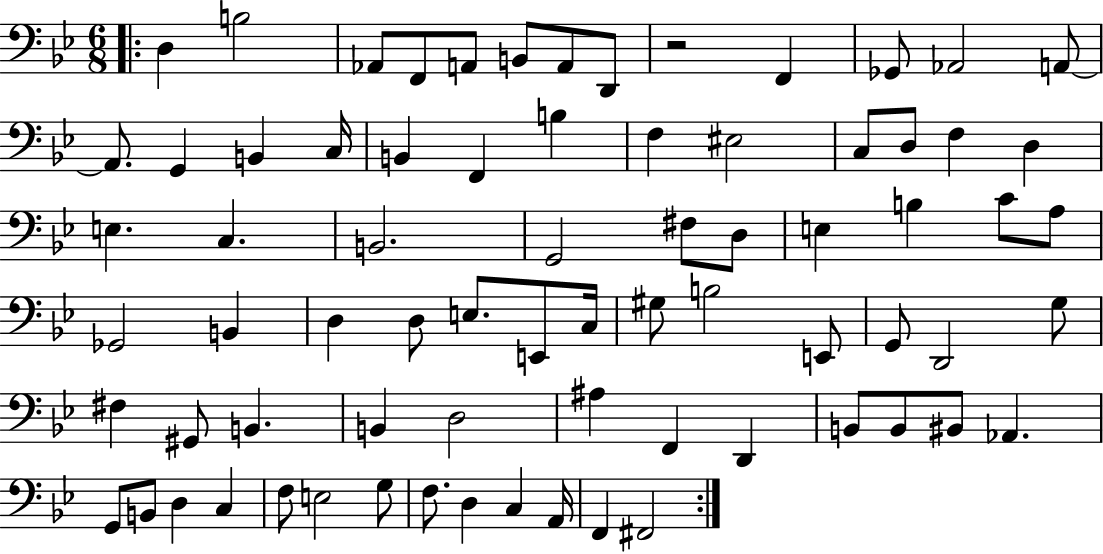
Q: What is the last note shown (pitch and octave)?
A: F#2